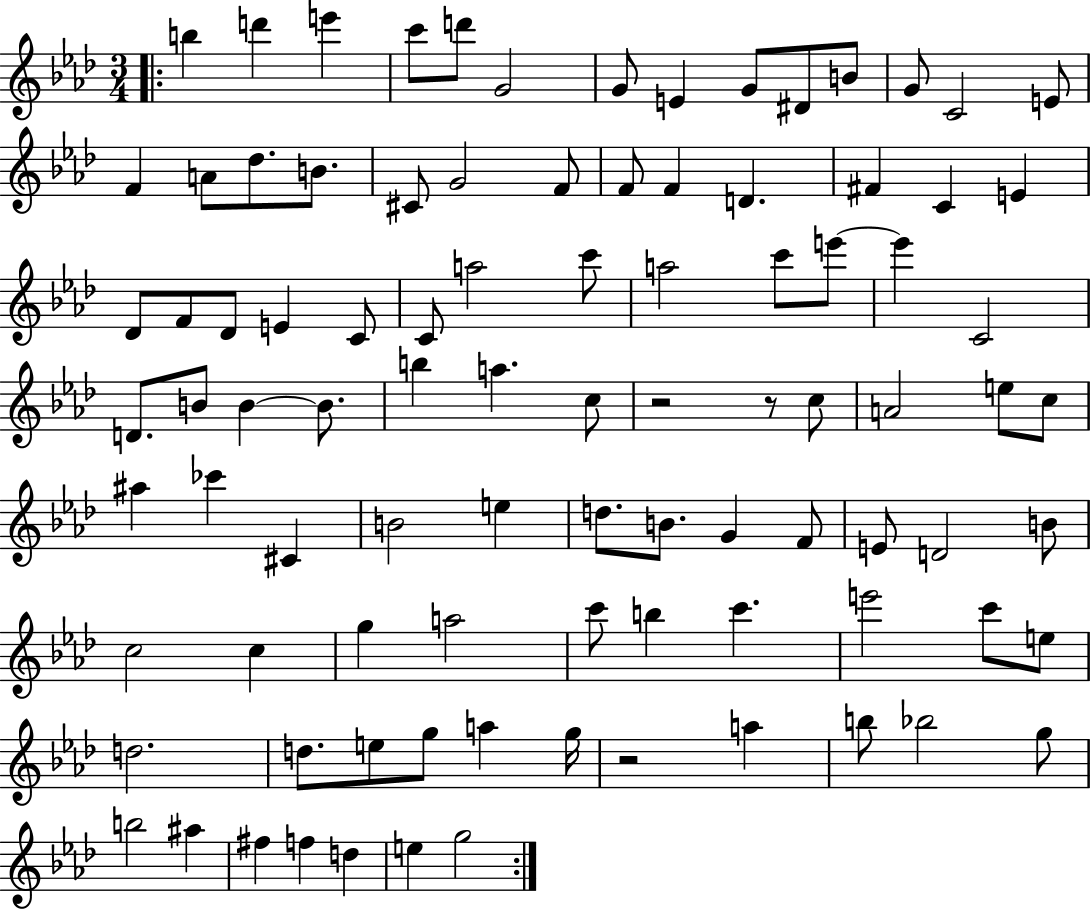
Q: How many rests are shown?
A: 3